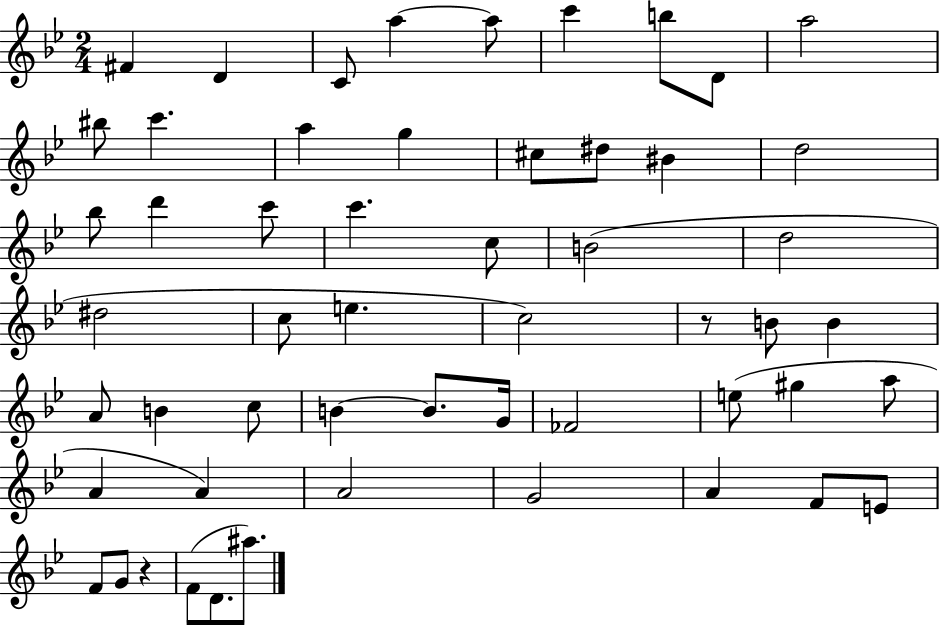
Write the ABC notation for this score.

X:1
T:
M:2/4
L:1/8
K:Bb
^F2 D2 | C a2- a | c'2 =b D | a4 |
^b c'3 | a2 g2 | ^c ^d ^B2 | d4 |
b d'2 c' | c'3 c | (=B4 | d4 |
^d4 | c =e3 | c4) | z =B =B2 |
A =B2 c | =B2- =B3/2 G/2 | _F4 | (=e ^g2 a |
A2 A2) | A4 | G4 | A2 F =E |
F G z2 | (F D3/2 ^a3/2) |]